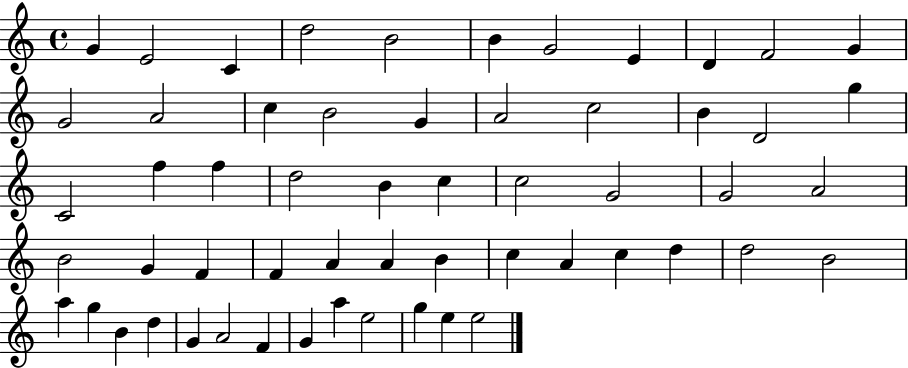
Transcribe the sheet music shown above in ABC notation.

X:1
T:
M:C
L:1/8
K:C
G2 E4 C2 | d4 B4 | B2 G4 E2 | D2 F4 G2 |
G4 A4 | c2 B4 G2 | A4 c4 | B2 D4 g2 |
C4 f2 f2 | d4 B2 c2 | c4 G4 | G4 A4 |
B4 G2 F2 | F2 A2 A2 B2 | c2 A2 c2 d2 | d4 B4 |
a2 g2 B2 d2 | G2 A4 F2 | G2 a2 e4 | g2 e2 e4 |]